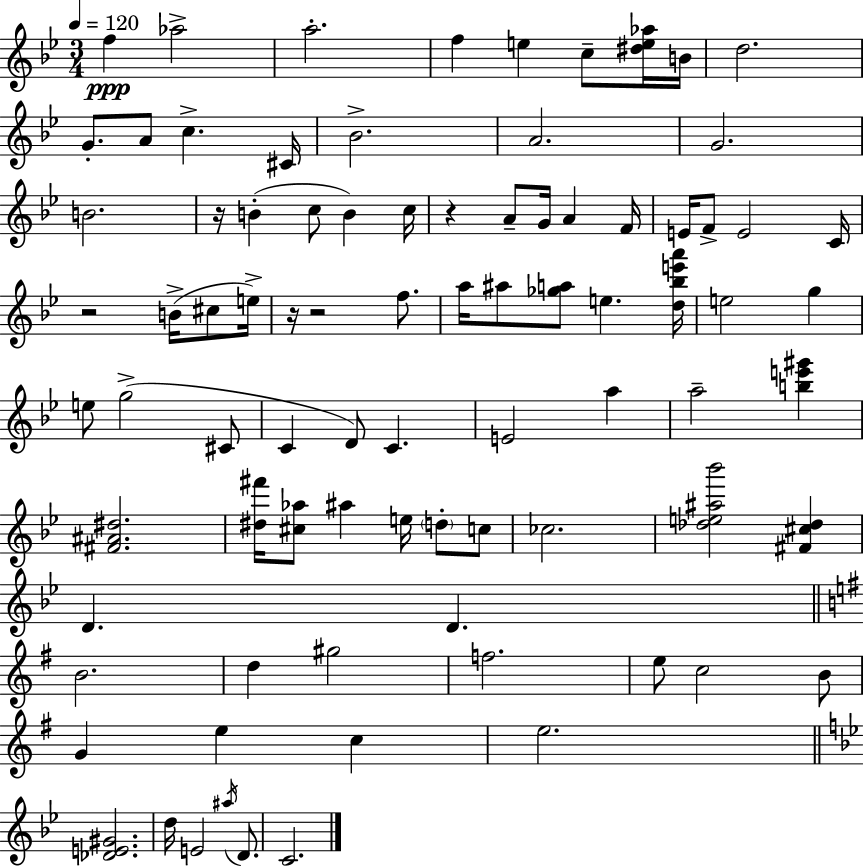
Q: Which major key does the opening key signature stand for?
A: Bb major